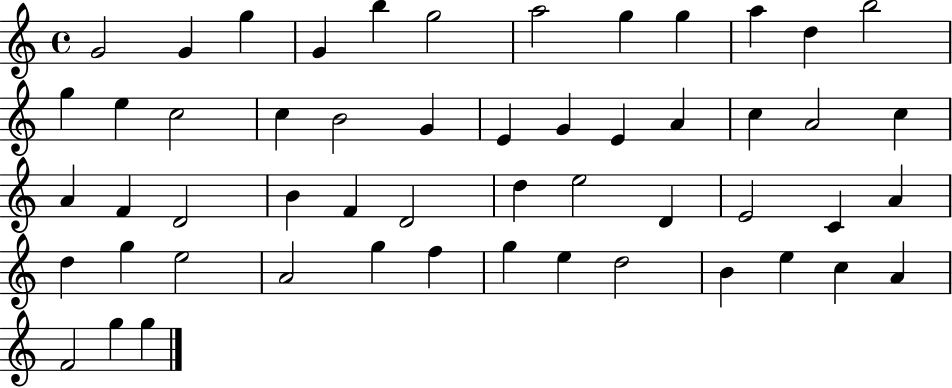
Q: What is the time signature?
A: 4/4